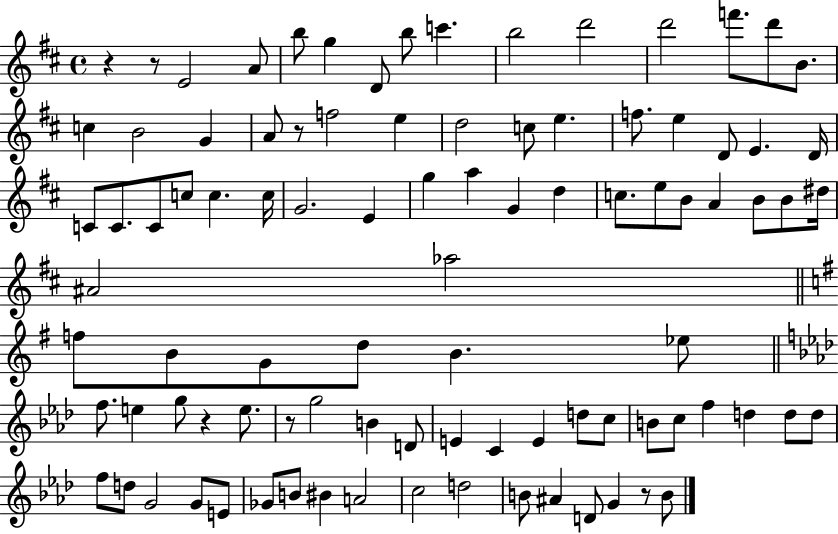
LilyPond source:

{
  \clef treble
  \time 4/4
  \defaultTimeSignature
  \key d \major
  r4 r8 e'2 a'8 | b''8 g''4 d'8 b''8 c'''4. | b''2 d'''2 | d'''2 f'''8. d'''8 b'8. | \break c''4 b'2 g'4 | a'8 r8 f''2 e''4 | d''2 c''8 e''4. | f''8. e''4 d'8 e'4. d'16 | \break c'8 c'8. c'8 c''8 c''4. c''16 | g'2. e'4 | g''4 a''4 g'4 d''4 | c''8. e''8 b'8 a'4 b'8 b'8 dis''16 | \break ais'2 aes''2 | \bar "||" \break \key e \minor f''8 b'8 g'8 d''8 b'4. ees''8 | \bar "||" \break \key aes \major f''8. e''4 g''8 r4 e''8. | r8 g''2 b'4 d'8 | e'4 c'4 e'4 d''8 c''8 | b'8 c''8 f''4 d''4 d''8 d''8 | \break f''8 d''8 g'2 g'8 e'8 | ges'8 b'8 bis'4 a'2 | c''2 d''2 | b'8 ais'4 d'8 g'4 r8 b'8 | \break \bar "|."
}